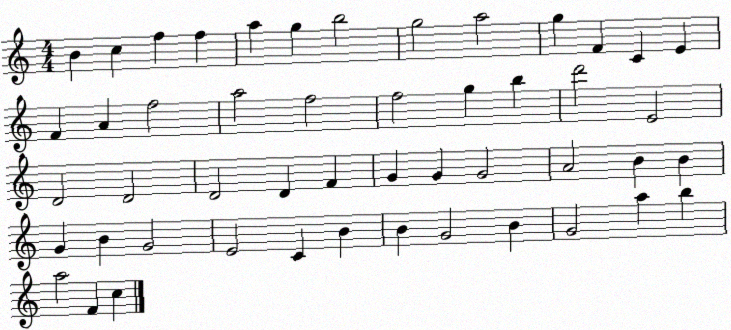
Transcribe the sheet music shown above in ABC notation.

X:1
T:
M:4/4
L:1/8
K:C
B2 c2 f2 f2 | a2 g2 b4 | g4 a4 | g2 F2 C2 E2 |
F2 A2 f4 | a4 f4 | f4 g2 b2 | d'4 E4 |
D4 D4 | D4 D2 F2 | G2 G2 G4 | A4 B2 B2 |
G2 B2 G4 | E4 C2 B2 | B2 G4 B2 | G4 a2 b2 |
a4 F2 c2 |]